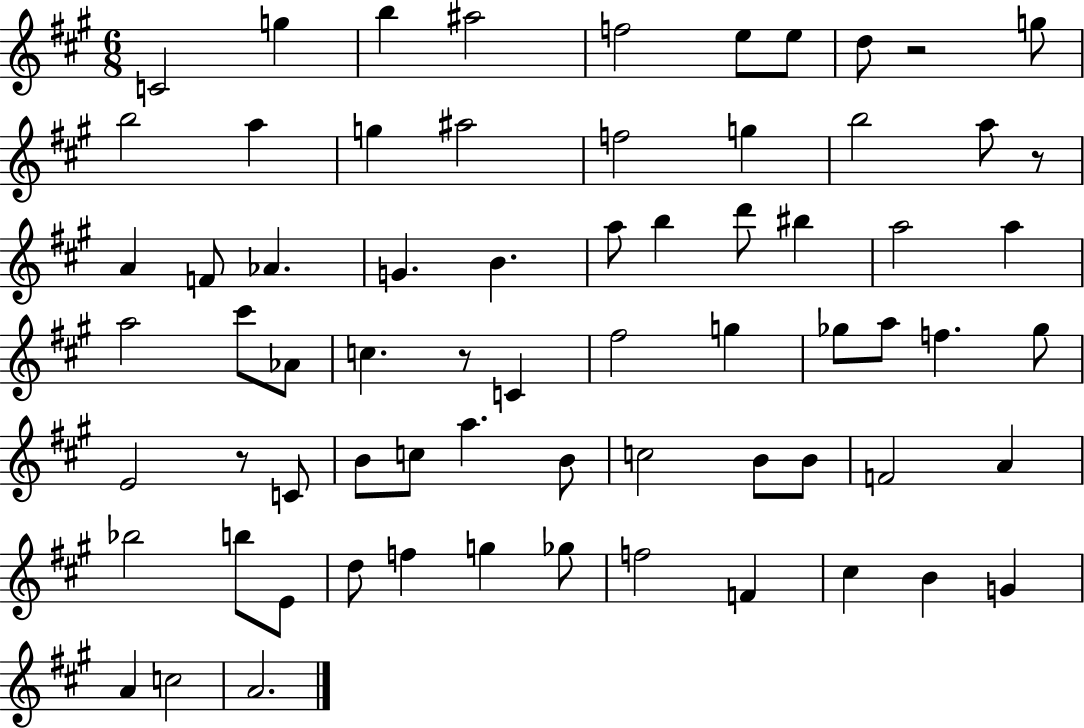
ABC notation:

X:1
T:
M:6/8
L:1/8
K:A
=C4 =g2 | b2 ^a4 | =f4 e e | d z4 =g |
b4 a2 | =g2 ^a4 | =f4 =g2 | b4 a z |
A2 =F _A3 | =G3 B3 | a b2 d' ^b2 | a4 a2 |
a4 c' _A | =c3 z =C2 | f4 =g2 | _g a =f3 _g |
E4 z =C | B =c a3 B | =c4 B B | =F4 A2 |
_b4 =b E | d =f2 =g2 _g | =f4 =F2 | c2 B2 =G2 |
A2 =c4 | A6 |]